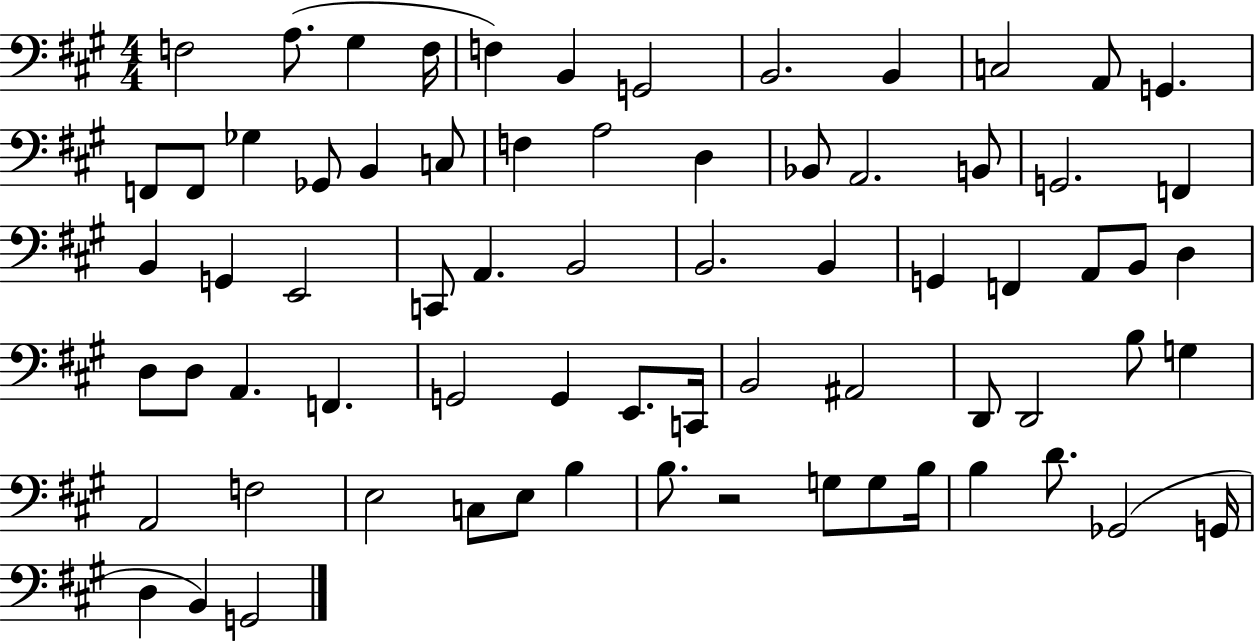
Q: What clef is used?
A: bass